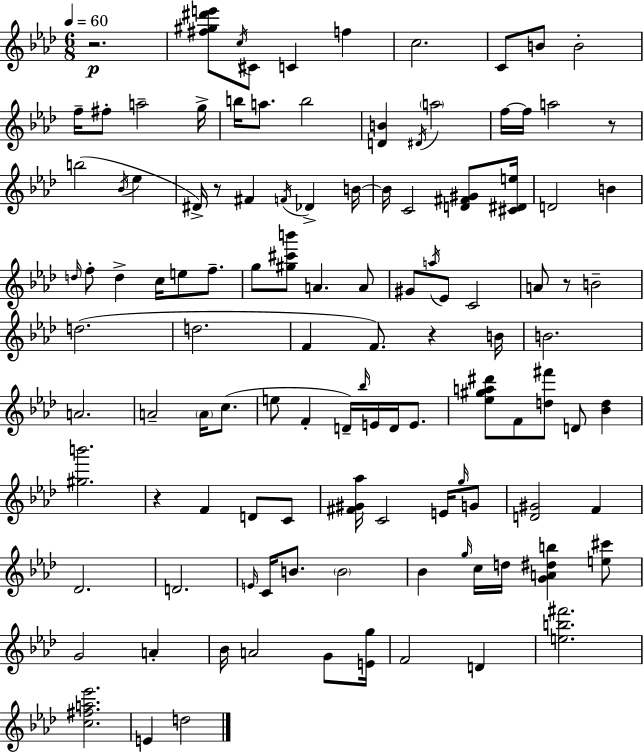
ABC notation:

X:1
T:
M:6/8
L:1/8
Q:1/4=60
K:Ab
!p!z6 | [^f^g^d'=e'] {/c/2} ^C =C2 =f2 | c6 | C =B .=B4 |
!tenuto!f/2 .^f !tenuto!=a4 !accent!g/2 | =b/2 =a3/2 =b4 | [=D=B]2 {/^D/2} =a4 | f/2- f/2 =a4 z |
(=b4 {/_B/2} e2 | !accent!^D/2) z ^F2 {/=F/2} !accent!_D2 =B/2- | =B/2 C4 [=D^F^G] [^C^D=e]/2 | =D4 =B2 |
{=d/2} .f !accent!=d2 c/2 =e !tenuto!f3/2 | g [^g^c'=b'] =A3 =A | ^G {/=a/2} E C4 | =A z !tenuto!=B4 |
(=d6 | =d6 | F2 F3/2) z2 =B/2 | =B6 |
=A6 | !tenuto!=A4 =A/2 (c3/2 | =e .F2 !tenuto!=D/2) {b/2} =E/2 =D/2 =E3/2 | [e^g=a^d'] F [=d^f'] =D [B=d]2 |
[^g=b']6 | z2 F2 =D C | [^F^Ga]/2 C4 =E/2 {=g/2} =G | [=D^G]4 F2 |
D6 | =D6 | {=E/2} C/2 =B3/2 =B4 | B2 {g/2} c/2 =d/2 [G=A^d=b]2 [=e^c'] |
G4 .=A2 | B/2 =A4 G [=Eg]/2 | F4 =D2 | [=e=b^f']6 |
[c^f=ae']6 | =E2 =d4 |]